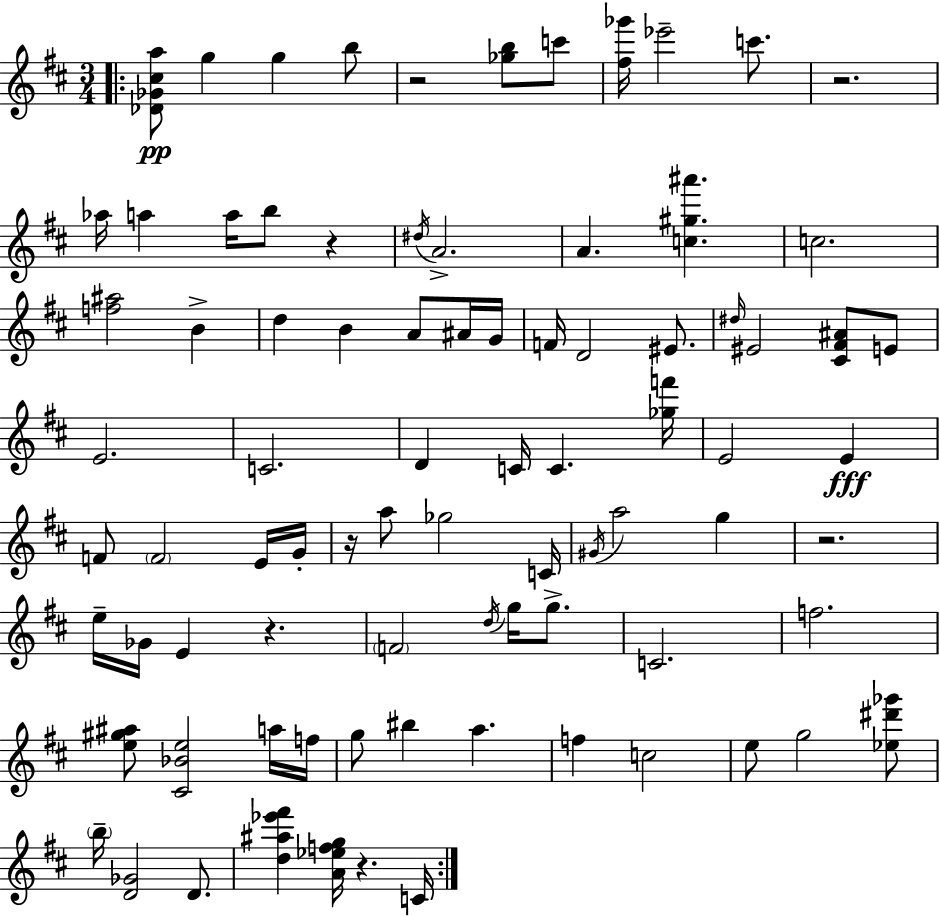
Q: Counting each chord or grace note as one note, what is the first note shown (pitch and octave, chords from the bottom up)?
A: [Db4,Gb4,C#5,A5]